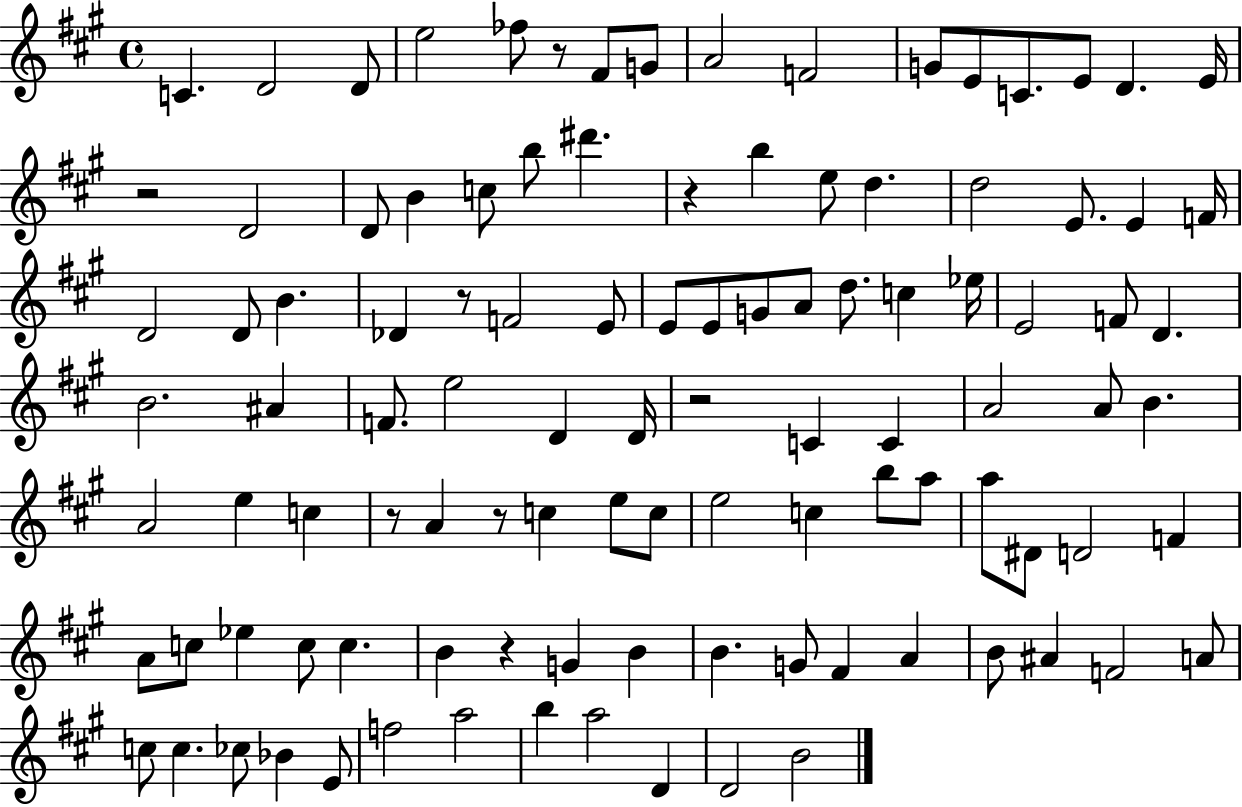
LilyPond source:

{
  \clef treble
  \time 4/4
  \defaultTimeSignature
  \key a \major
  c'4. d'2 d'8 | e''2 fes''8 r8 fis'8 g'8 | a'2 f'2 | g'8 e'8 c'8. e'8 d'4. e'16 | \break r2 d'2 | d'8 b'4 c''8 b''8 dis'''4. | r4 b''4 e''8 d''4. | d''2 e'8. e'4 f'16 | \break d'2 d'8 b'4. | des'4 r8 f'2 e'8 | e'8 e'8 g'8 a'8 d''8. c''4 ees''16 | e'2 f'8 d'4. | \break b'2. ais'4 | f'8. e''2 d'4 d'16 | r2 c'4 c'4 | a'2 a'8 b'4. | \break a'2 e''4 c''4 | r8 a'4 r8 c''4 e''8 c''8 | e''2 c''4 b''8 a''8 | a''8 dis'8 d'2 f'4 | \break a'8 c''8 ees''4 c''8 c''4. | b'4 r4 g'4 b'4 | b'4. g'8 fis'4 a'4 | b'8 ais'4 f'2 a'8 | \break c''8 c''4. ces''8 bes'4 e'8 | f''2 a''2 | b''4 a''2 d'4 | d'2 b'2 | \break \bar "|."
}